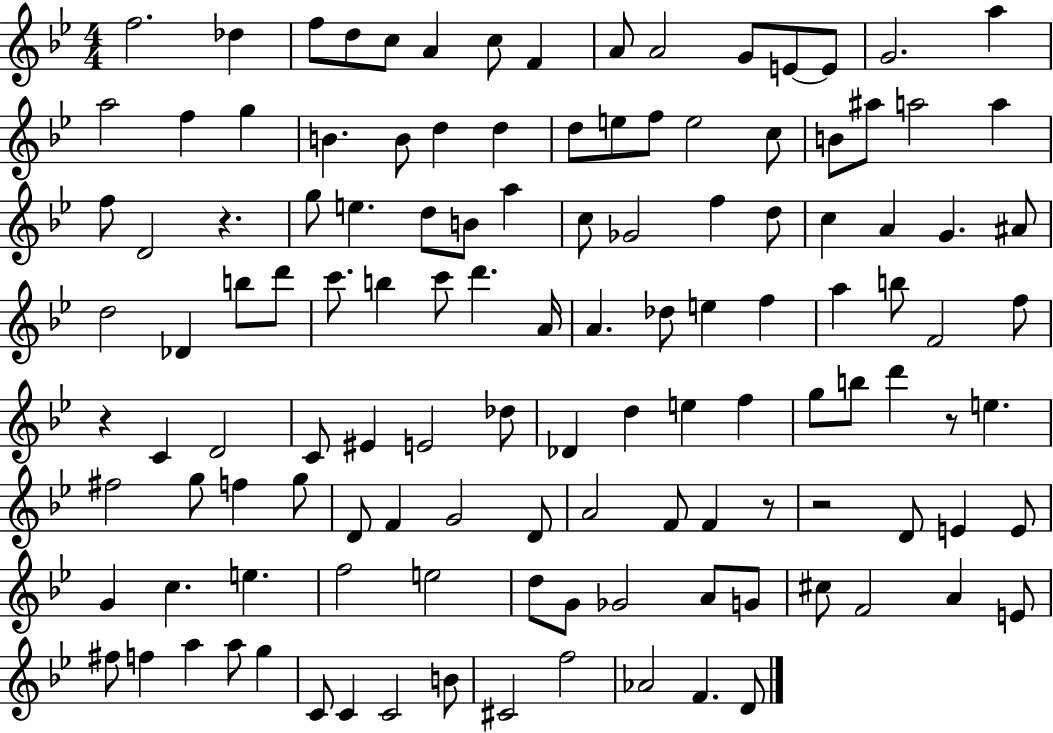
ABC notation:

X:1
T:
M:4/4
L:1/8
K:Bb
f6 _d2 | f d c A2 c F2 | A A4 G =E- =E | G6 a2 |
a4 f2 g2 | =B3 =B d2 d2 | d =e f =e4 c | =B ^a =a4 =a2 |
f D4 z3 | g =e3 d =B a2 | c _G4 f2 d | c2 A2 G3 ^A |
d4 _D2 =b =d' | c'3/2 =b2 c' d'3 A/2 | A3 _d =e2 f2 | a2 =b F4 f |
z2 C2 D4 | C ^E2 =E4 _d | _D2 =d2 =e2 f2 | g =b d'2 z =e3 |
^f4 g =f2 g | D F2 G4 D | A4 F F2 z | z4 D =E2 =E |
G2 c3 =e3 | f4 =e4 | d G _G4 A =G | ^c F4 A2 =E |
^f =f2 a2 a g2 | C C2 C4 =B | ^C4 f4 | _A4 F3 D |]